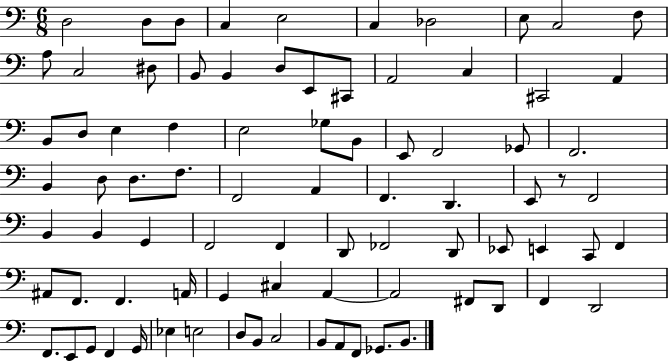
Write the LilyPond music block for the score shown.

{
  \clef bass
  \numericTimeSignature
  \time 6/8
  \key c \major
  d2 d8 d8 | c4 e2 | c4 des2 | e8 c2 f8 | \break a8 c2 dis8 | b,8 b,4 d8 e,8 cis,8 | a,2 c4 | cis,2 a,4 | \break b,8 d8 e4 f4 | e2 ges8 b,8 | e,8 f,2 ges,8 | f,2. | \break b,4 d8 d8. f8. | f,2 a,4 | f,4. d,4. | e,8 r8 f,2 | \break b,4 b,4 g,4 | f,2 f,4 | d,8 fes,2 d,8 | ees,8 e,4 c,8 f,4 | \break ais,8 f,8. f,4. a,16 | g,4 cis4 a,4~ | a,2 fis,8 d,8 | f,4 d,2 | \break f,8. e,8 g,8 f,4 g,16 | ees4 e2 | d8 b,8 c2 | b,8 a,8 f,8 ges,8. b,8. | \break \bar "|."
}